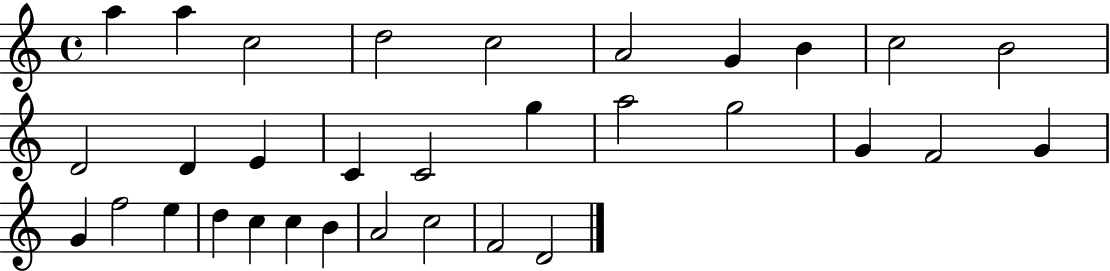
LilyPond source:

{
  \clef treble
  \time 4/4
  \defaultTimeSignature
  \key c \major
  a''4 a''4 c''2 | d''2 c''2 | a'2 g'4 b'4 | c''2 b'2 | \break d'2 d'4 e'4 | c'4 c'2 g''4 | a''2 g''2 | g'4 f'2 g'4 | \break g'4 f''2 e''4 | d''4 c''4 c''4 b'4 | a'2 c''2 | f'2 d'2 | \break \bar "|."
}